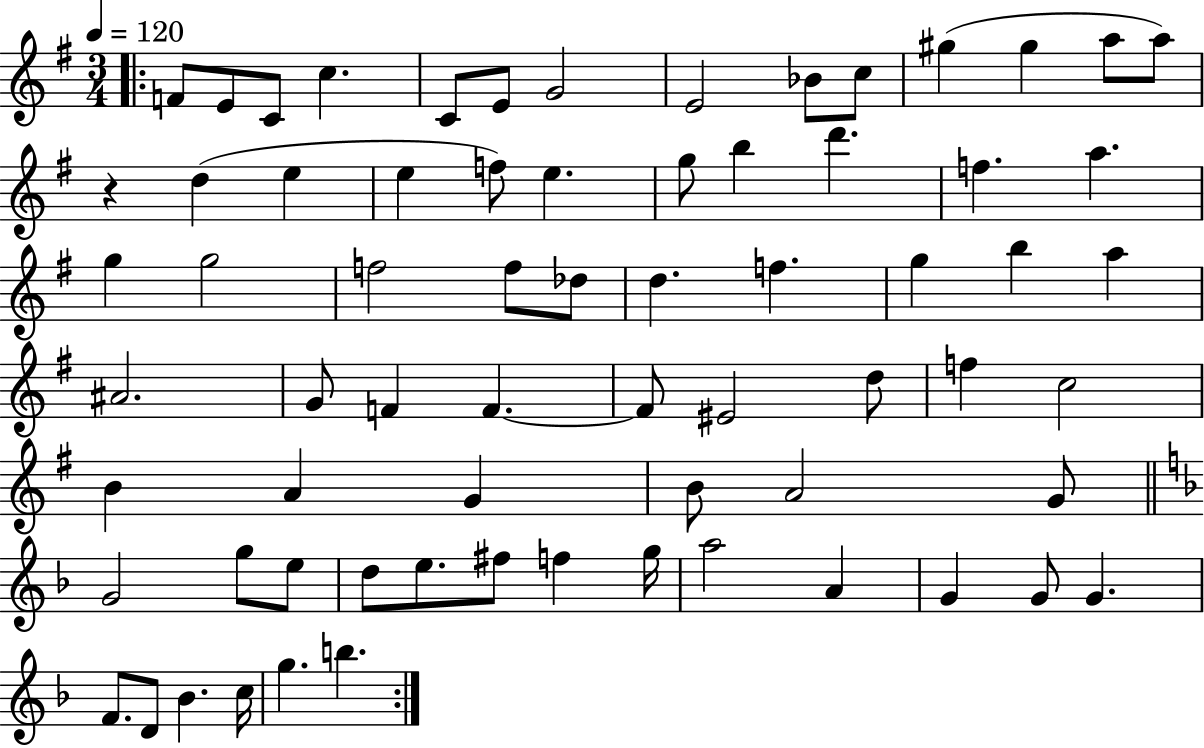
X:1
T:
M:3/4
L:1/8
Q:1/4=120
K:G
|: =F E C c3 | C E G4 | E4 _B c | (^g2 ^g2 a a) |
z2 (d2 e2 | e2 =f) e3 | g b2 d'3 | =f3 a3 |
g2 g4 | =f4 =f _d | d3 =f3 | g2 b2 a2 |
^A6 | G =F2 =F3- | =F ^E4 d | =f2 c4 |
B2 A2 G2 | B A4 G ||
K:F
G4 g e | d e3/2 ^f =f2 g/2 | a4 A2 | G2 G G3 |
F3/2 D B3 c/2 | g3 =b3 :|